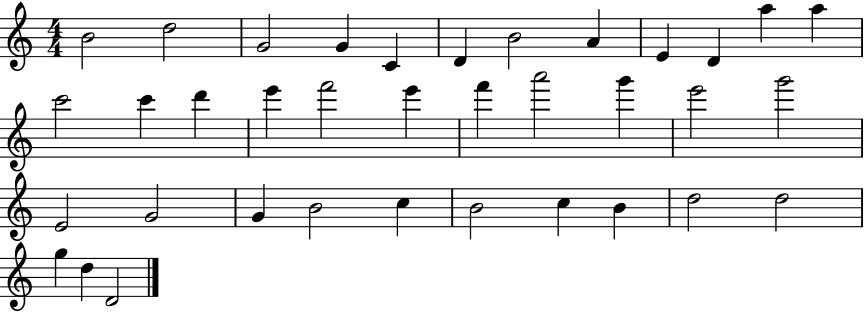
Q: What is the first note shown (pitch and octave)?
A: B4